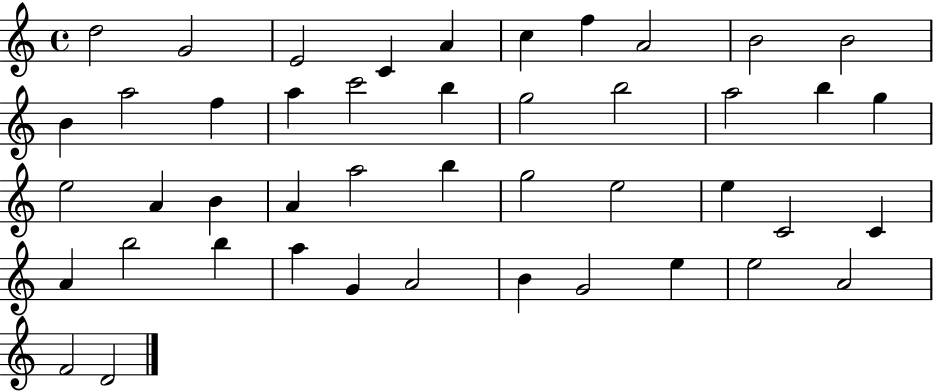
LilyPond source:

{
  \clef treble
  \time 4/4
  \defaultTimeSignature
  \key c \major
  d''2 g'2 | e'2 c'4 a'4 | c''4 f''4 a'2 | b'2 b'2 | \break b'4 a''2 f''4 | a''4 c'''2 b''4 | g''2 b''2 | a''2 b''4 g''4 | \break e''2 a'4 b'4 | a'4 a''2 b''4 | g''2 e''2 | e''4 c'2 c'4 | \break a'4 b''2 b''4 | a''4 g'4 a'2 | b'4 g'2 e''4 | e''2 a'2 | \break f'2 d'2 | \bar "|."
}